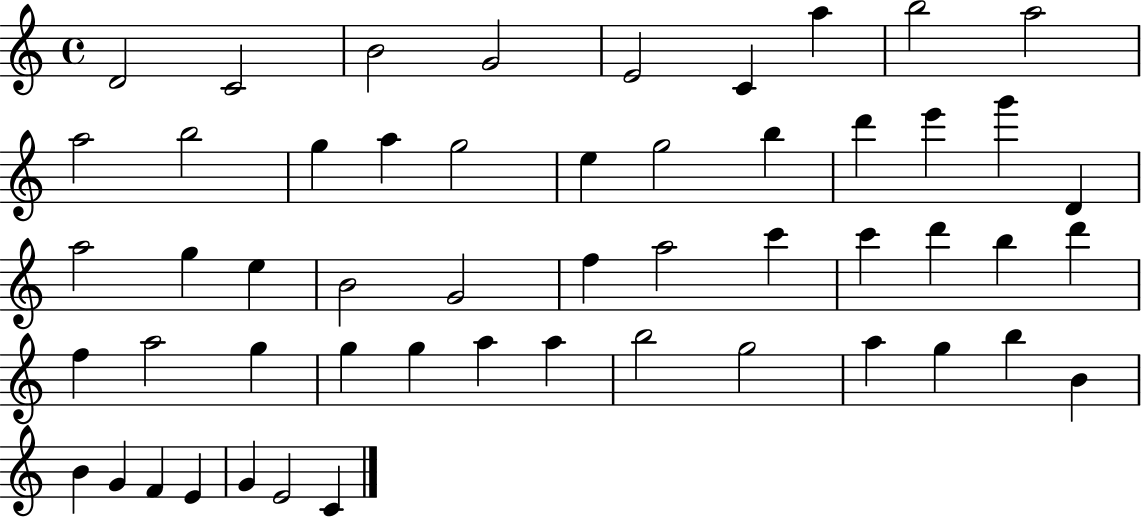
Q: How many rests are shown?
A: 0